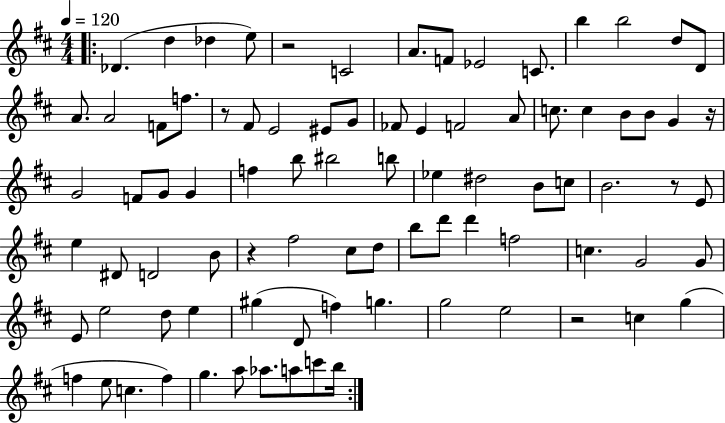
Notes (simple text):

Db4/q. D5/q Db5/q E5/e R/h C4/h A4/e. F4/e Eb4/h C4/e. B5/q B5/h D5/e D4/e A4/e. A4/h F4/e F5/e. R/e F#4/e E4/h E#4/e G4/e Fb4/e E4/q F4/h A4/e C5/e. C5/q B4/e B4/e G4/q R/s G4/h F4/e G4/e G4/q F5/q B5/e B#5/h B5/e Eb5/q D#5/h B4/e C5/e B4/h. R/e E4/e E5/q D#4/e D4/h B4/e R/q F#5/h C#5/e D5/e B5/e D6/e D6/q F5/h C5/q. G4/h G4/e E4/e E5/h D5/e E5/q G#5/q D4/e F5/q G5/q. G5/h E5/h R/h C5/q G5/q F5/q E5/e C5/q. F5/q G5/q. A5/e Ab5/e. A5/e C6/e B5/s